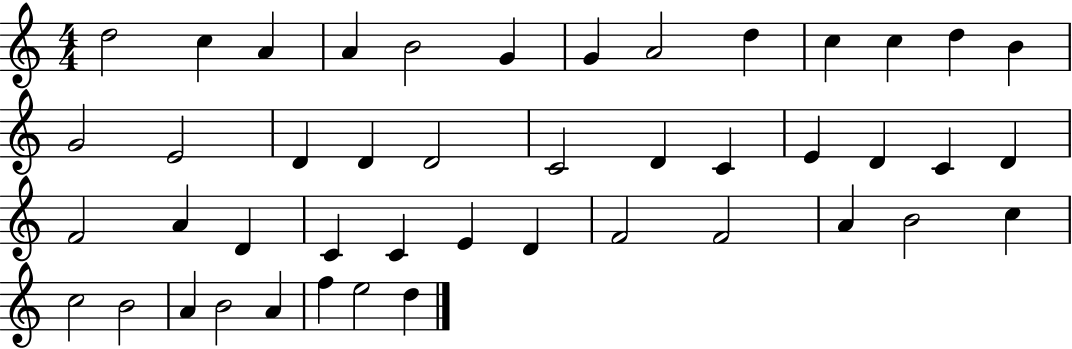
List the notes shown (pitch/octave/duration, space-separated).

D5/h C5/q A4/q A4/q B4/h G4/q G4/q A4/h D5/q C5/q C5/q D5/q B4/q G4/h E4/h D4/q D4/q D4/h C4/h D4/q C4/q E4/q D4/q C4/q D4/q F4/h A4/q D4/q C4/q C4/q E4/q D4/q F4/h F4/h A4/q B4/h C5/q C5/h B4/h A4/q B4/h A4/q F5/q E5/h D5/q